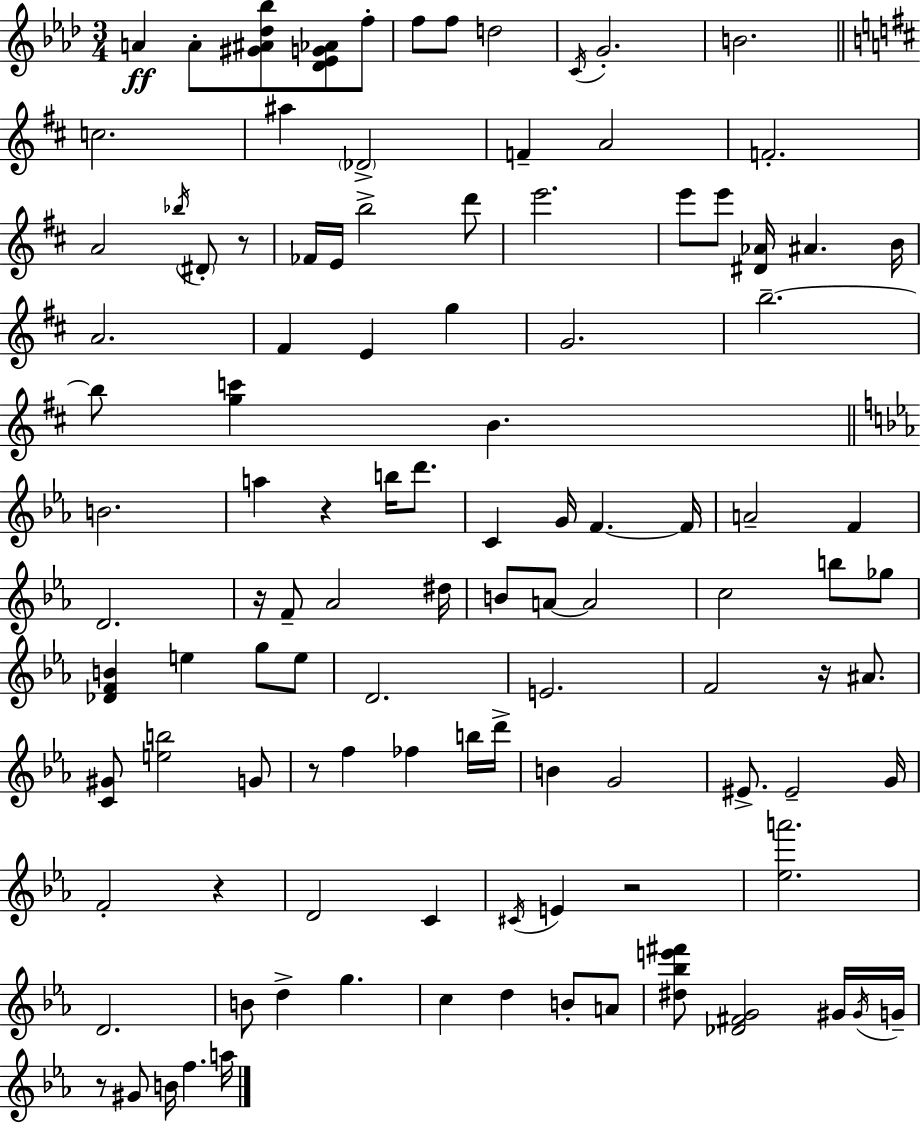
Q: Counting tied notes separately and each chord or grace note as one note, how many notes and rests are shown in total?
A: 110